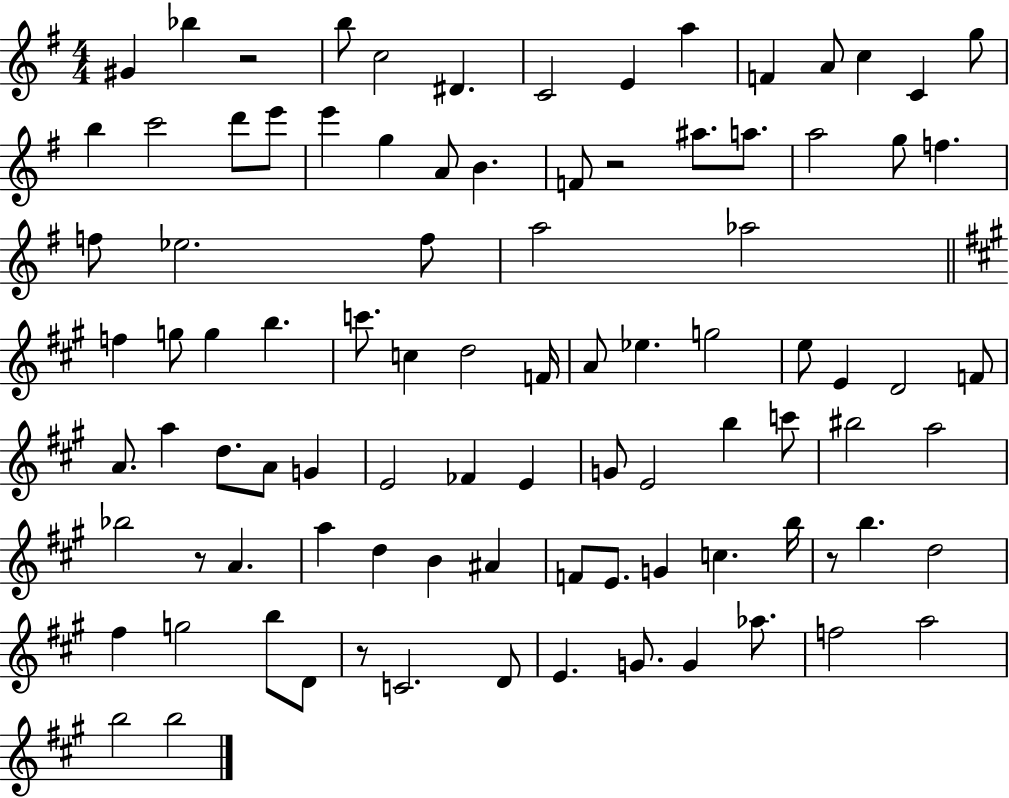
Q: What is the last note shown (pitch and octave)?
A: B5